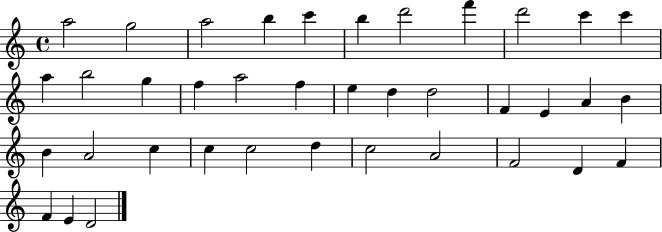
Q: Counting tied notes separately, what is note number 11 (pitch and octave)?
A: C6